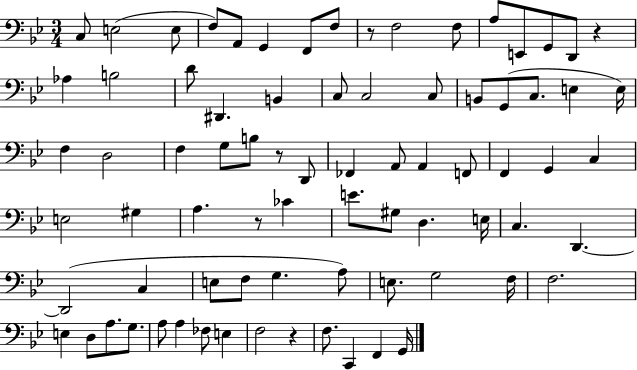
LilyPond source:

{
  \clef bass
  \numericTimeSignature
  \time 3/4
  \key bes \major
  c8 e2( e8 | f8) a,8 g,4 f,8 f8 | r8 f2 f8 | a8 e,8 g,8 d,8 r4 | \break aes4 b2 | d'8 dis,4. b,4 | c8 c2 c8 | b,8 g,8( c8. e4 e16) | \break f4 d2 | f4 g8 b8 r8 d,8 | fes,4 a,8 a,4 f,8 | f,4 g,4 c4 | \break e2 gis4 | a4. r8 ces'4 | e'8. gis8 d4. e16 | c4. d,4.~ | \break d,2( c4 | e8 f8 g4. a8) | e8. g2 f16 | f2. | \break e4 d8 a8. g8. | a8 a4 fes8 e4 | f2 r4 | f8. c,4 f,4 g,16 | \break \bar "|."
}